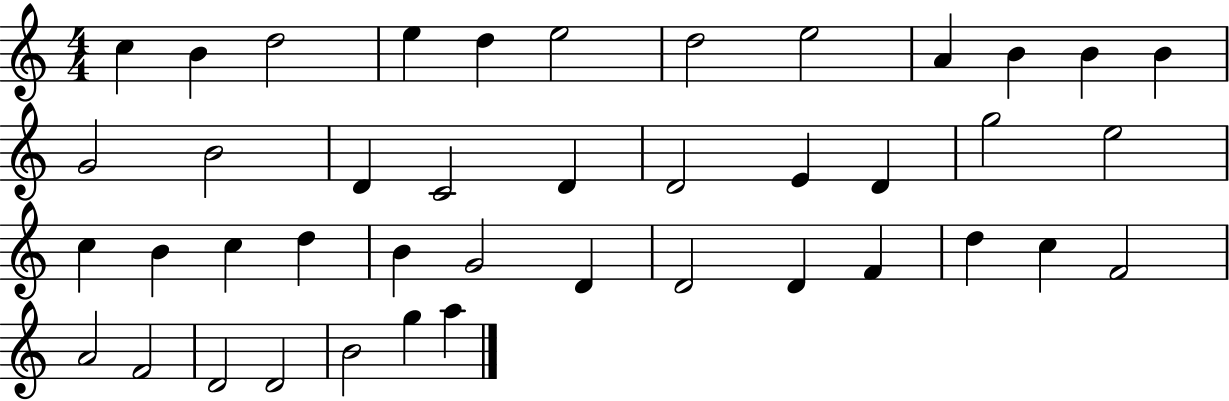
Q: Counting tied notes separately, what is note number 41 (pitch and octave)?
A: G5